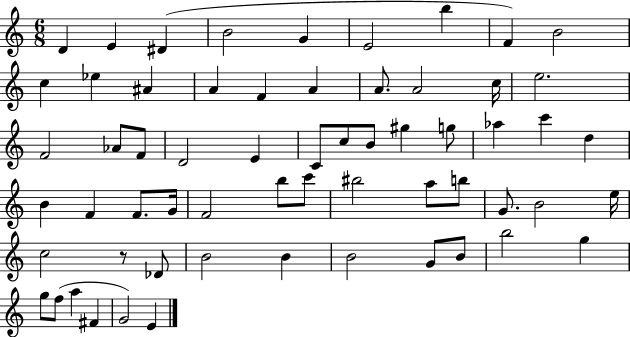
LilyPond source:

{
  \clef treble
  \numericTimeSignature
  \time 6/8
  \key c \major
  d'4 e'4 dis'4( | b'2 g'4 | e'2 b''4 | f'4) b'2 | \break c''4 ees''4 ais'4 | a'4 f'4 a'4 | a'8. a'2 c''16 | e''2. | \break f'2 aes'8 f'8 | d'2 e'4 | c'8 c''8 b'8 gis''4 g''8 | aes''4 c'''4 d''4 | \break b'4 f'4 f'8. g'16 | f'2 b''8 c'''8 | bis''2 a''8 b''8 | g'8. b'2 e''16 | \break c''2 r8 des'8 | b'2 b'4 | b'2 g'8 b'8 | b''2 g''4 | \break g''8 f''8( a''4 fis'4 | g'2) e'4 | \bar "|."
}